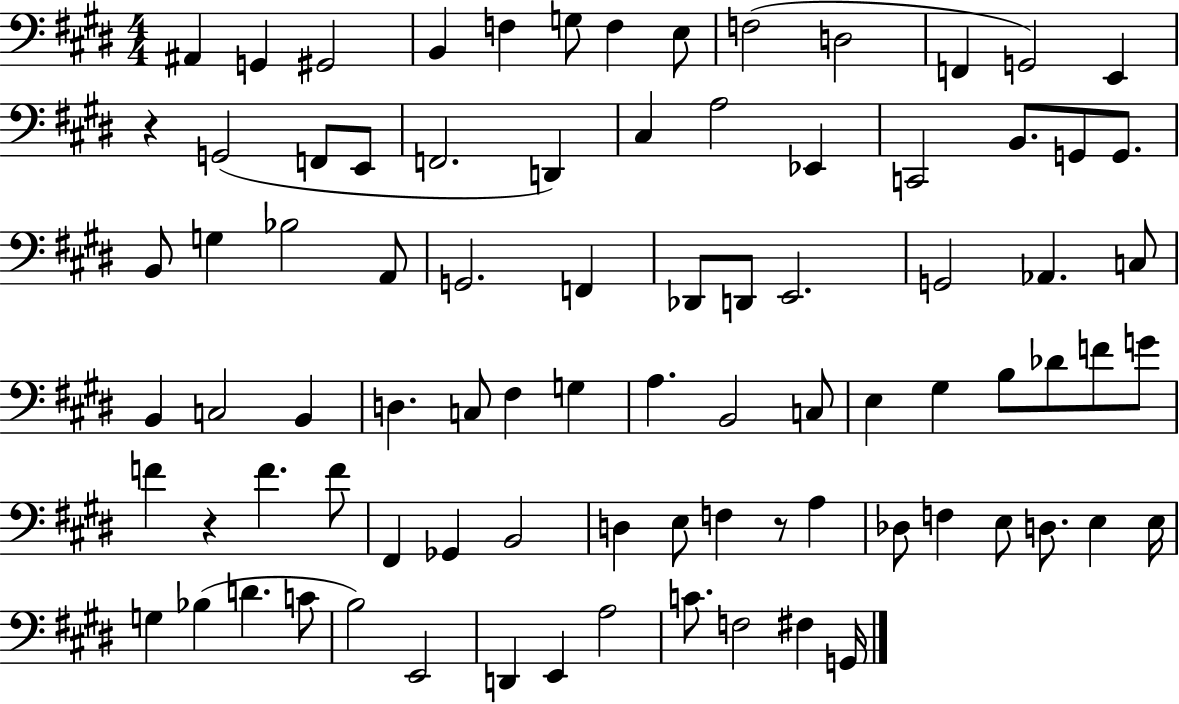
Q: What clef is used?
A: bass